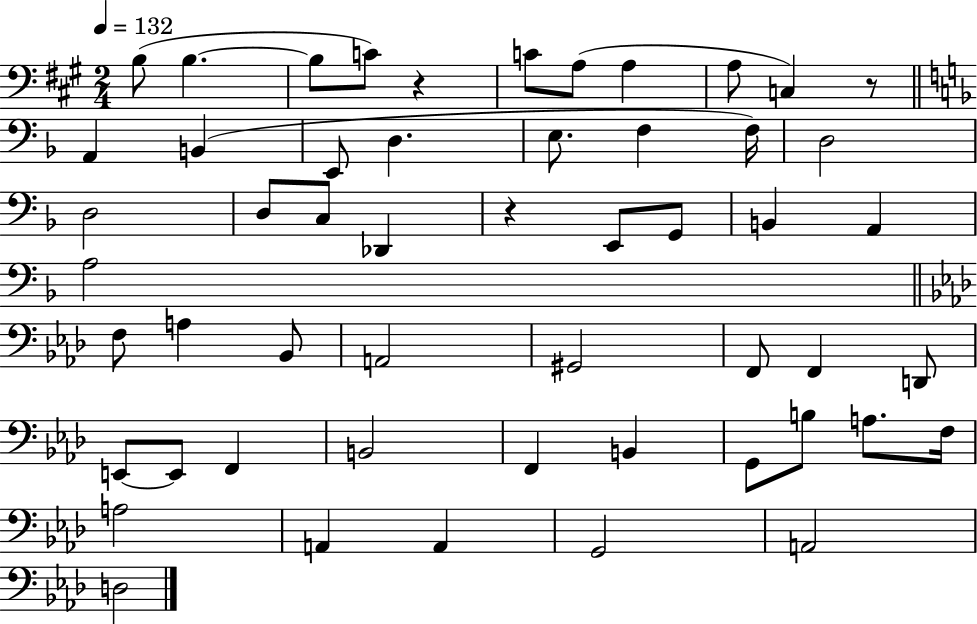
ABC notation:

X:1
T:
M:2/4
L:1/8
Q:1/4=132
K:A clef=bass
(B, B,3- | B, =C) z2 | =C (A, A,2 | A, =C,2) z ||
K:F clef=bass
A,,2 (=B,,2 | E,, D,3 | E,3/2 F,2 F,/2) | D,4 |
D,4 | D, C, _D,,2 | z2 E,, G,, | =B,,2 A,,2 |
A,4 ||
K:Fm clef=bass
F, =A,2 B,, | =A,,4 | ^G,,4 | F,, F,,2 =D,, |
=E,,- =E,, F,,2 | =B,,4 | F,,2 =B,,2 | G,, =B, =A,3/2 F,/2 |
=A,4 | =A,,2 =A,,2 | G,,4 | =A,,4 |
=D,4 |]